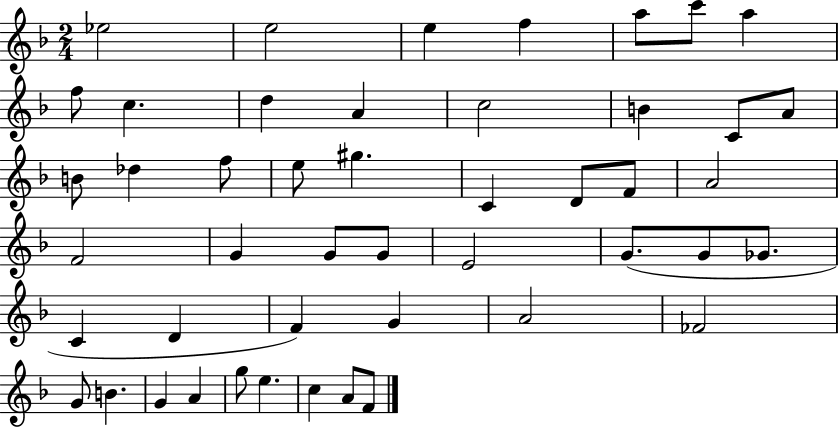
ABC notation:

X:1
T:
M:2/4
L:1/8
K:F
_e4 | e4 | e2 f2 | a c' a2 |
f c3 | d2 A2 | c4 | =B2 C A |
=B _d2 f | e ^g3 | C2 D F | A4 |
F4 | G2 G G | E4 | (G3/2 G _G3/2 |
C2 D2 | F2) G2 | A4 | _F4 |
G =B3 | G2 A2 | g e3 | c2 A F |]